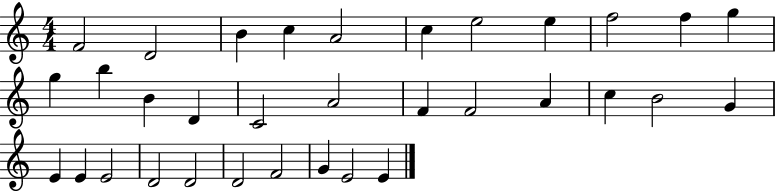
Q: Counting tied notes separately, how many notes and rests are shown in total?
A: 33